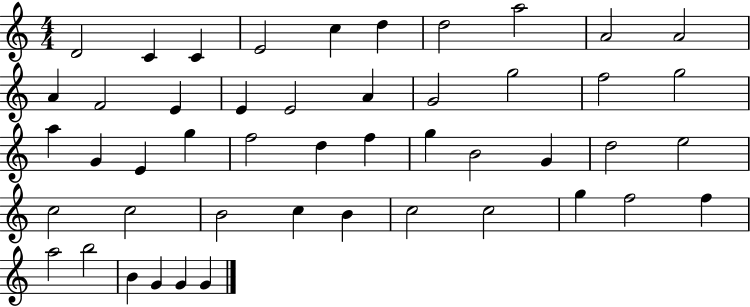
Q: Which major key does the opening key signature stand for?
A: C major